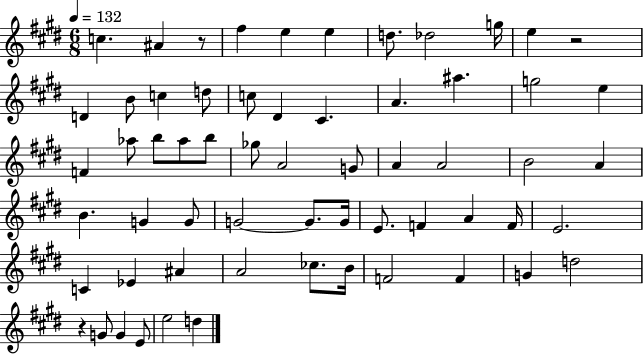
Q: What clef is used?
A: treble